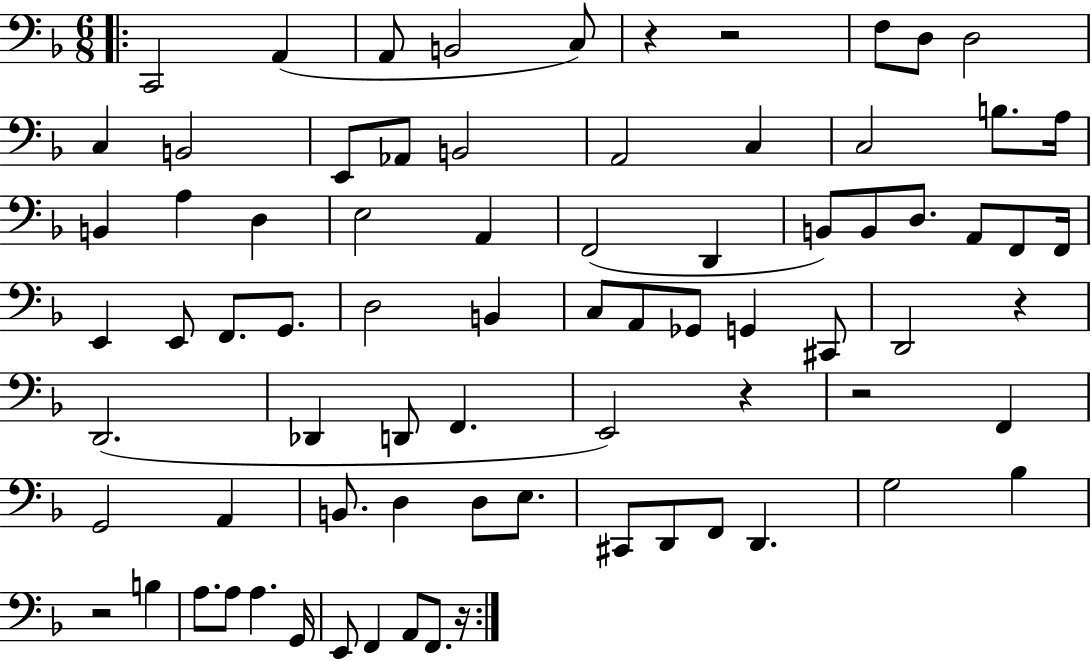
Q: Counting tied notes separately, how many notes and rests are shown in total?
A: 77